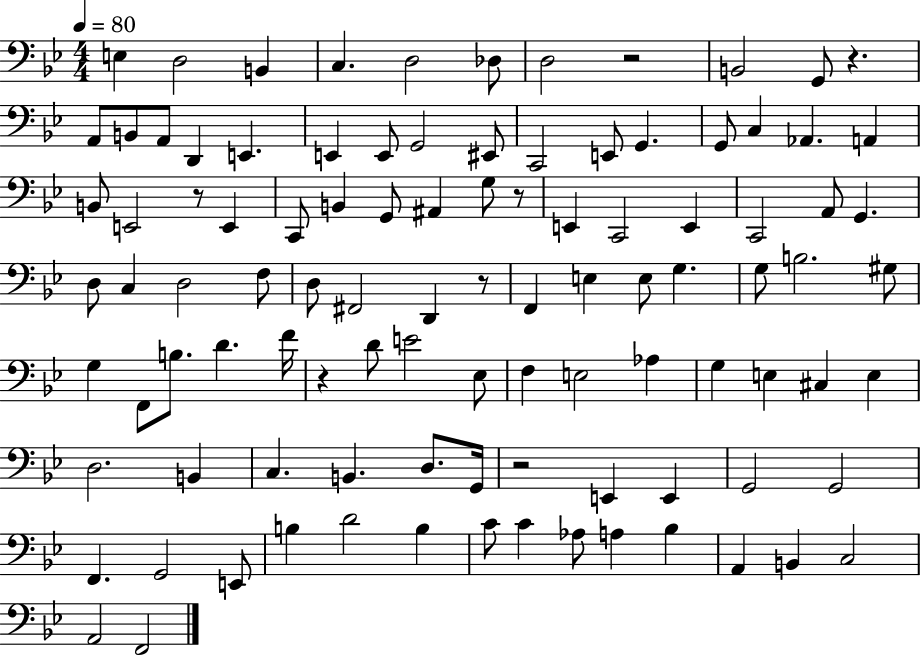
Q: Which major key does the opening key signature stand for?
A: Bb major